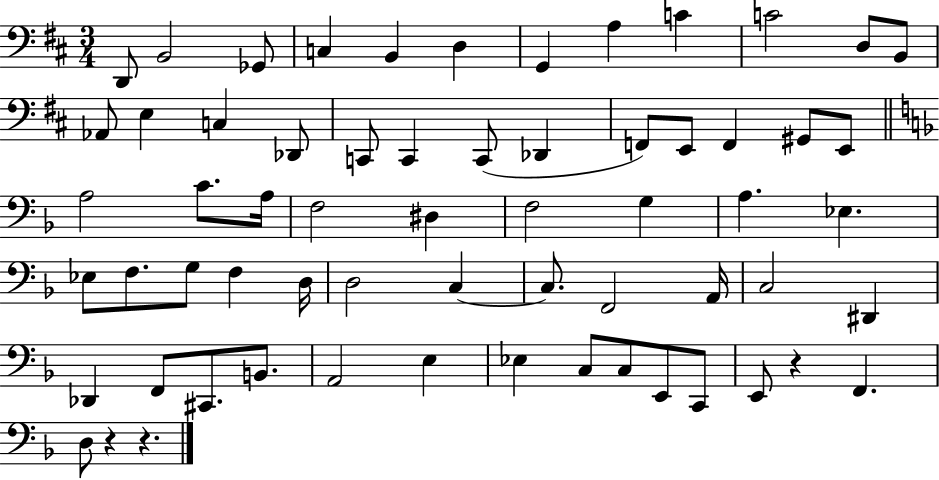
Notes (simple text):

D2/e B2/h Gb2/e C3/q B2/q D3/q G2/q A3/q C4/q C4/h D3/e B2/e Ab2/e E3/q C3/q Db2/e C2/e C2/q C2/e Db2/q F2/e E2/e F2/q G#2/e E2/e A3/h C4/e. A3/s F3/h D#3/q F3/h G3/q A3/q. Eb3/q. Eb3/e F3/e. G3/e F3/q D3/s D3/h C3/q C3/e. F2/h A2/s C3/h D#2/q Db2/q F2/e C#2/e. B2/e. A2/h E3/q Eb3/q C3/e C3/e E2/e C2/e E2/e R/q F2/q. D3/e R/q R/q.